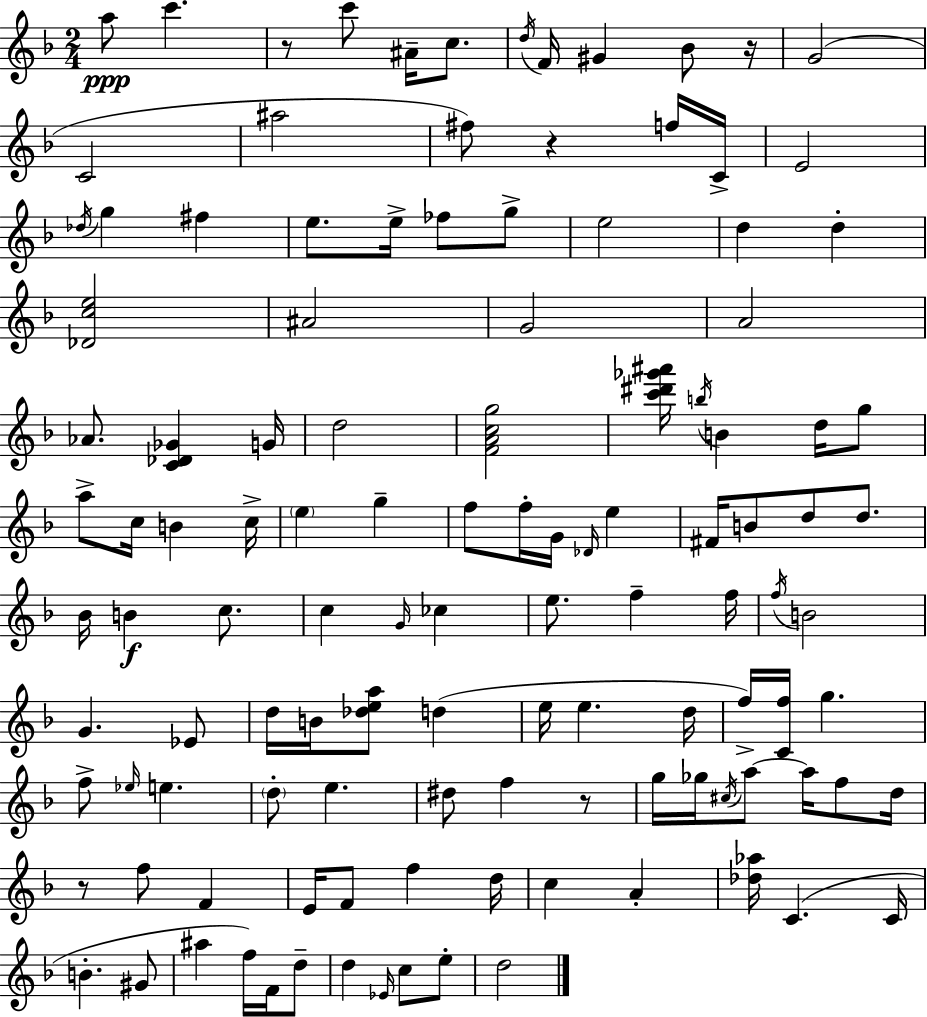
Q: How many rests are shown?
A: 5